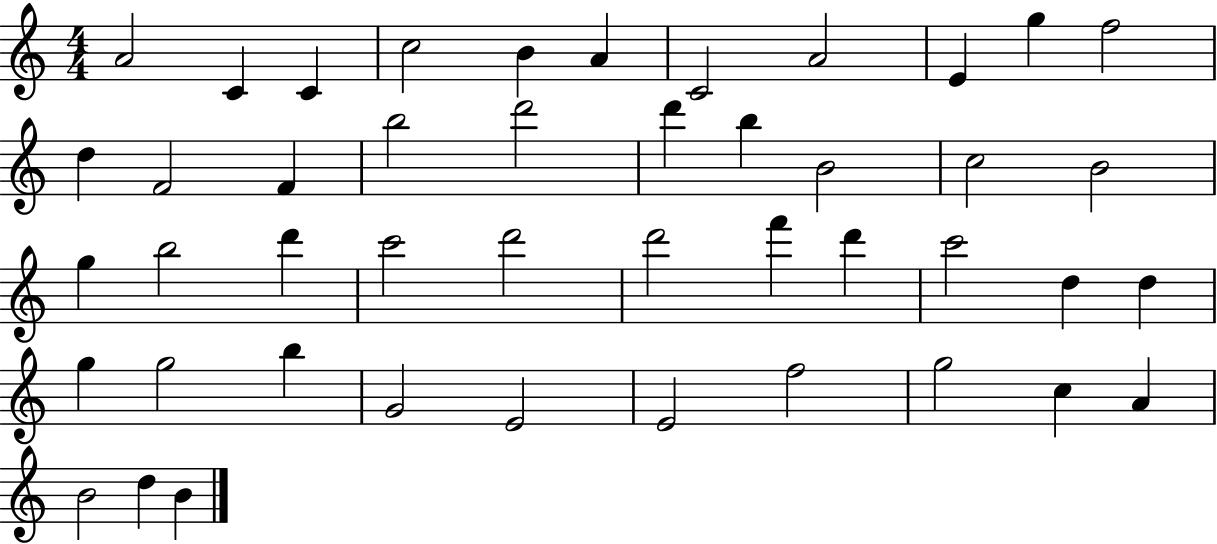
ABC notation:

X:1
T:
M:4/4
L:1/8
K:C
A4 C2 C2 | c4 B2 A2 | C4 A4 | E2 g2 f4 |
d2 F4 F2 | b4 d'4 | d'2 b2 B4 | c4 B4 |
g2 b4 d'2 | c'4 d'4 | d'4 f'2 d'2 | c'4 d2 d2 |
g2 g4 b2 | G4 E4 | E4 f4 | g4 c2 A2 |
B4 d2 B2 |]